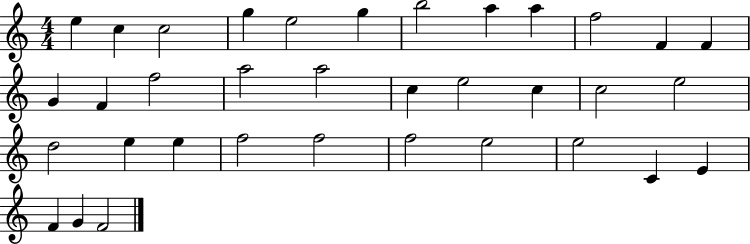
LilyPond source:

{
  \clef treble
  \numericTimeSignature
  \time 4/4
  \key c \major
  e''4 c''4 c''2 | g''4 e''2 g''4 | b''2 a''4 a''4 | f''2 f'4 f'4 | \break g'4 f'4 f''2 | a''2 a''2 | c''4 e''2 c''4 | c''2 e''2 | \break d''2 e''4 e''4 | f''2 f''2 | f''2 e''2 | e''2 c'4 e'4 | \break f'4 g'4 f'2 | \bar "|."
}